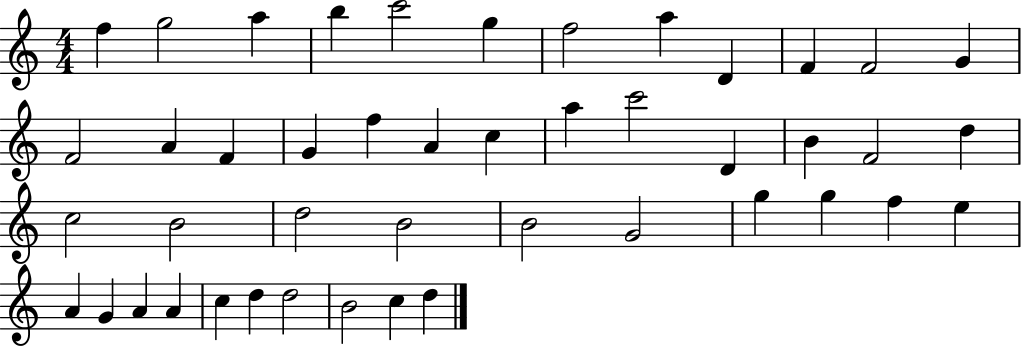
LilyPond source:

{
  \clef treble
  \numericTimeSignature
  \time 4/4
  \key c \major
  f''4 g''2 a''4 | b''4 c'''2 g''4 | f''2 a''4 d'4 | f'4 f'2 g'4 | \break f'2 a'4 f'4 | g'4 f''4 a'4 c''4 | a''4 c'''2 d'4 | b'4 f'2 d''4 | \break c''2 b'2 | d''2 b'2 | b'2 g'2 | g''4 g''4 f''4 e''4 | \break a'4 g'4 a'4 a'4 | c''4 d''4 d''2 | b'2 c''4 d''4 | \bar "|."
}